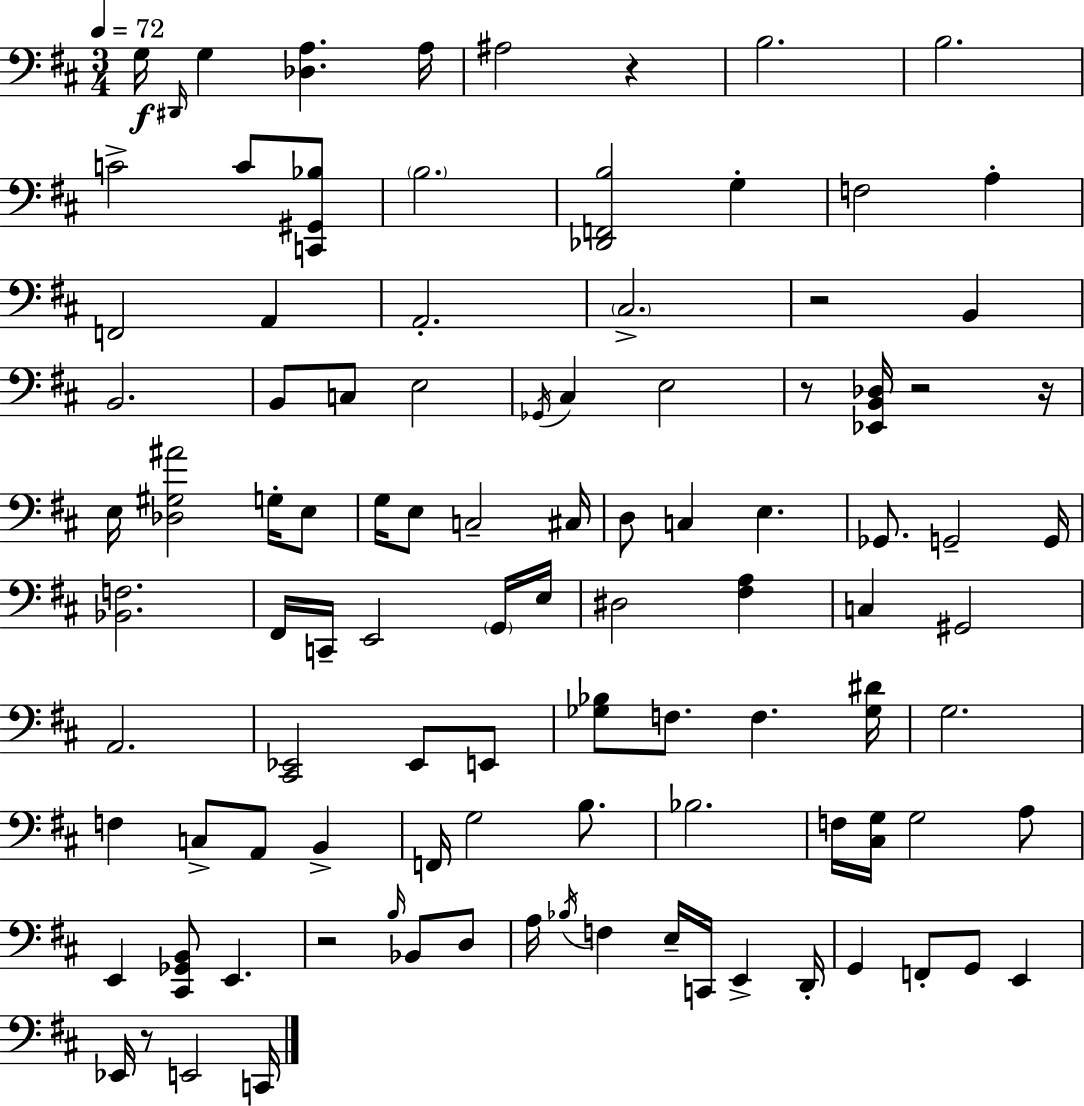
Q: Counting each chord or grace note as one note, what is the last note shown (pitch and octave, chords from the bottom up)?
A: C2